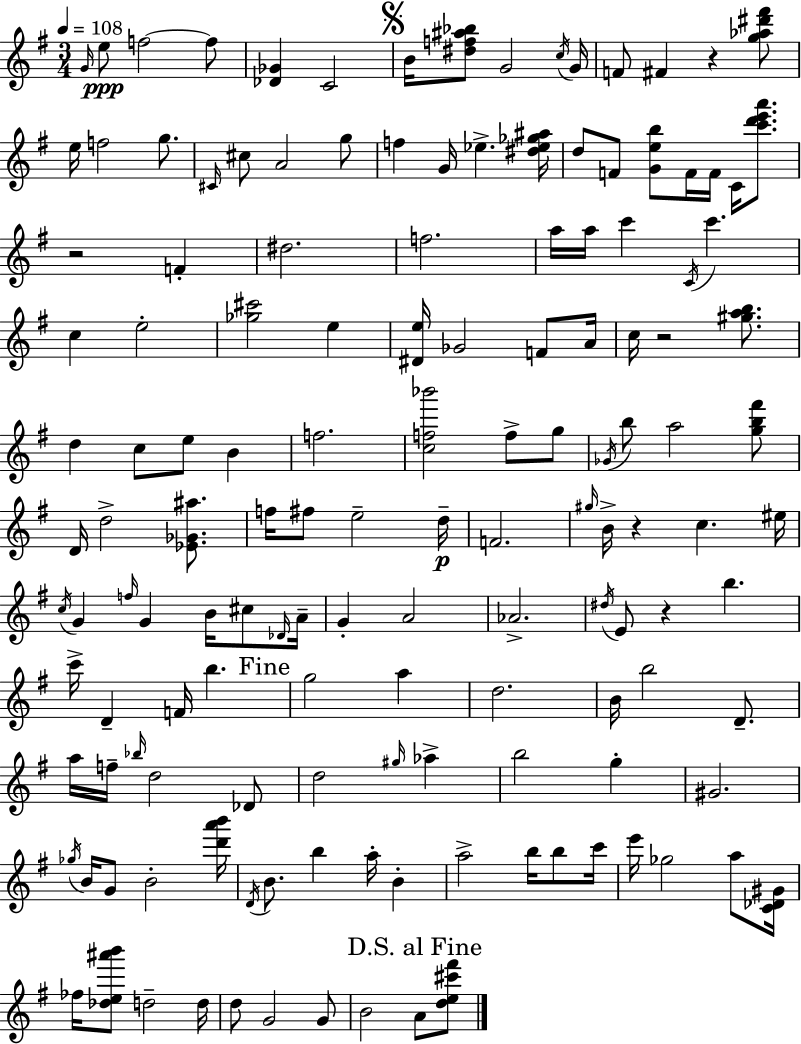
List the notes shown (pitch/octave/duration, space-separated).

{G4/s} E5/e F5/h F5/e [Db4,Gb4]/q C4/h B4/s [D#5,F5,A#5,Bb5]/e G4/h {C5/s} G4/s F4/e F#4/q R/q [G5,Ab5,D#6,F#6]/e E5/s F5/h G5/e. {C#4/s} C#5/e A4/h G5/e F5/q G4/s Eb5/q. [D#5,Eb5,Gb5,A#5]/s D5/e F4/e [G4,E5,B5]/e F4/s F4/s C4/s [C6,D6,E6,A6]/e. R/h F4/q D#5/h. F5/h. A5/s A5/s C6/q {C4/s} C6/q. C5/q E5/h [Gb5,C#6]/h E5/q [D#4,E5]/s Gb4/h F4/e A4/s C5/s R/h [G#5,A5,B5]/e. D5/q C5/e E5/e B4/q F5/h. [C5,F5,Bb6]/h F5/e G5/e {Gb4/s} B5/e A5/h [G5,B5,F#6]/e D4/s D5/h [Eb4,Gb4,A#5]/e. F5/s F#5/e E5/h D5/s F4/h. {G#5/s} B4/s R/q C5/q. E#5/s {C5/s} G4/q {F5/s} G4/q B4/s C#5/e {Db4/s} A4/s G4/q A4/h Ab4/h. {D#5/s} E4/e R/q B5/q. C6/s D4/q F4/s B5/q. G5/h A5/q D5/h. B4/s B5/h D4/e. A5/s F5/s {Bb5/s} D5/h Db4/e D5/h {G#5/s} Ab5/q B5/h G5/q G#4/h. {Gb5/s} B4/s G4/e B4/h [D6,A6,B6]/s {D4/s} B4/e. B5/q A5/s B4/q A5/h B5/s B5/e C6/s E6/s Gb5/h A5/e [C4,Db4,G#4]/s Fb5/s [Db5,E5,A#6,B6]/e D5/h D5/s D5/e G4/h G4/e B4/h A4/e [D5,E5,C#6,F#6]/e